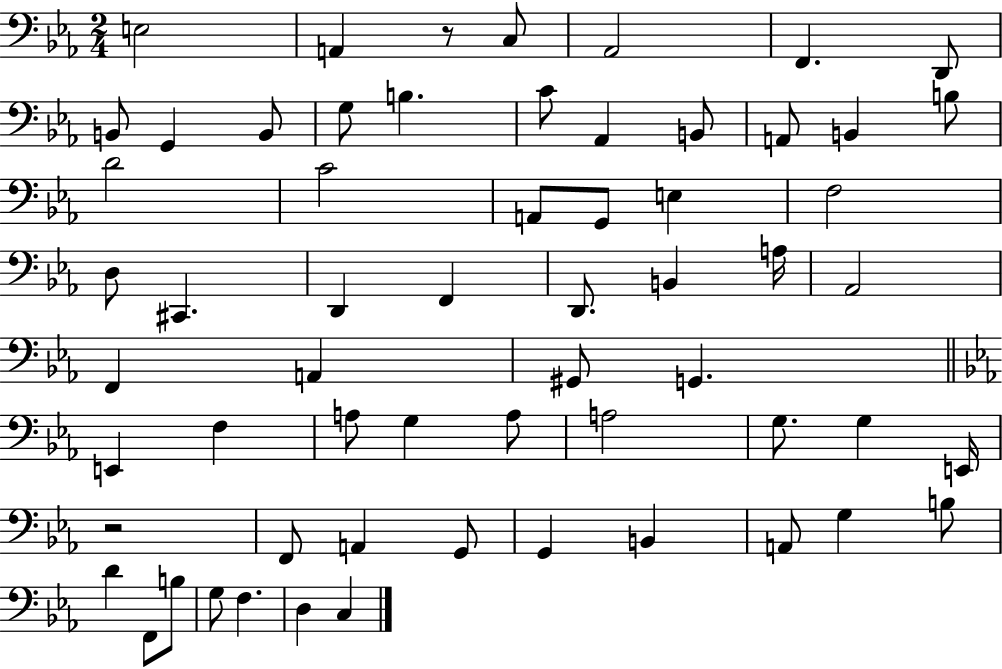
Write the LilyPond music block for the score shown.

{
  \clef bass
  \numericTimeSignature
  \time 2/4
  \key ees \major
  e2 | a,4 r8 c8 | aes,2 | f,4. d,8 | \break b,8 g,4 b,8 | g8 b4. | c'8 aes,4 b,8 | a,8 b,4 b8 | \break d'2 | c'2 | a,8 g,8 e4 | f2 | \break d8 cis,4. | d,4 f,4 | d,8. b,4 a16 | aes,2 | \break f,4 a,4 | gis,8 g,4. | \bar "||" \break \key c \minor e,4 f4 | a8 g4 a8 | a2 | g8. g4 e,16 | \break r2 | f,8 a,4 g,8 | g,4 b,4 | a,8 g4 b8 | \break d'4 f,8 b8 | g8 f4. | d4 c4 | \bar "|."
}